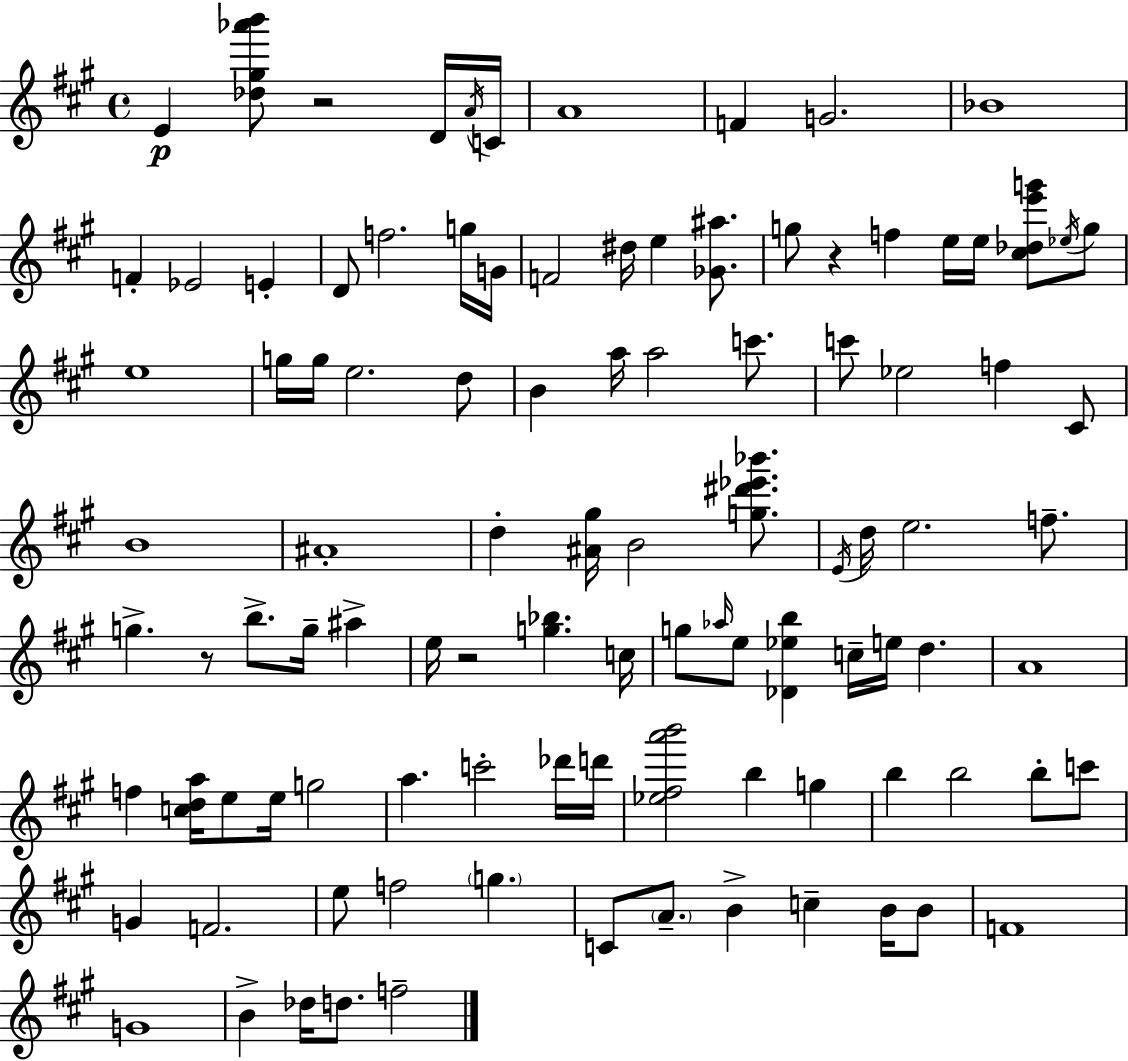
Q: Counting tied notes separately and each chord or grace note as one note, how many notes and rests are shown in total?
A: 102